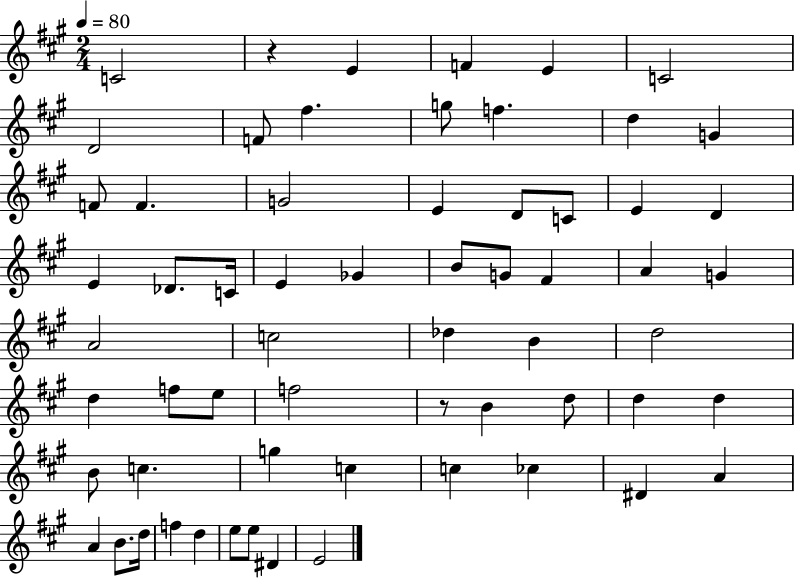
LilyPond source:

{
  \clef treble
  \numericTimeSignature
  \time 2/4
  \key a \major
  \tempo 4 = 80
  c'2 | r4 e'4 | f'4 e'4 | c'2 | \break d'2 | f'8 fis''4. | g''8 f''4. | d''4 g'4 | \break f'8 f'4. | g'2 | e'4 d'8 c'8 | e'4 d'4 | \break e'4 des'8. c'16 | e'4 ges'4 | b'8 g'8 fis'4 | a'4 g'4 | \break a'2 | c''2 | des''4 b'4 | d''2 | \break d''4 f''8 e''8 | f''2 | r8 b'4 d''8 | d''4 d''4 | \break b'8 c''4. | g''4 c''4 | c''4 ces''4 | dis'4 a'4 | \break a'4 b'8. d''16 | f''4 d''4 | e''8 e''8 dis'4 | e'2 | \break \bar "|."
}